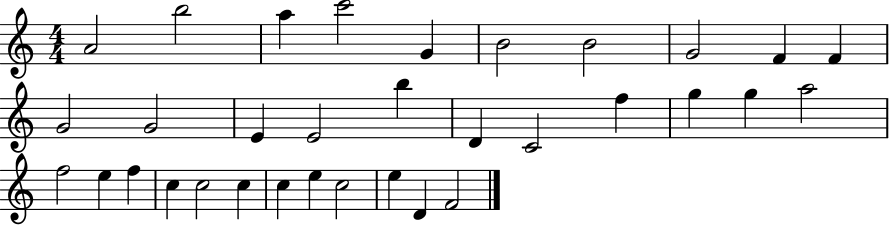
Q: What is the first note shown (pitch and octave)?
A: A4